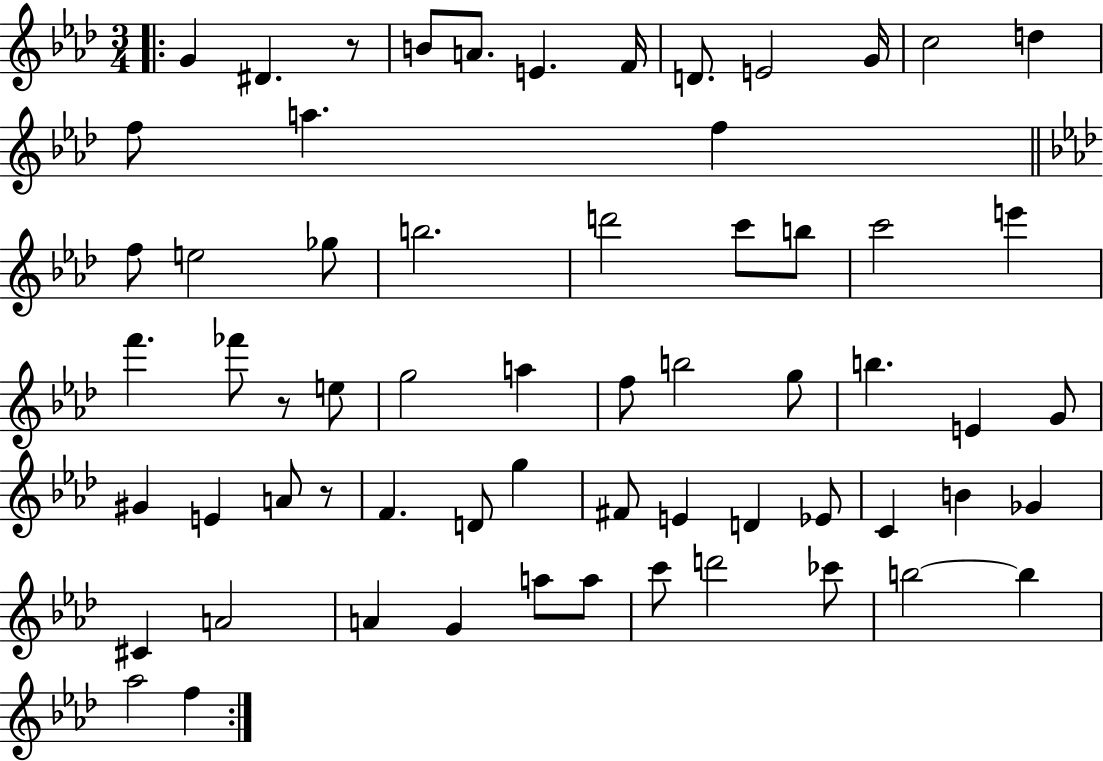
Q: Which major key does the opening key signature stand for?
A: Ab major